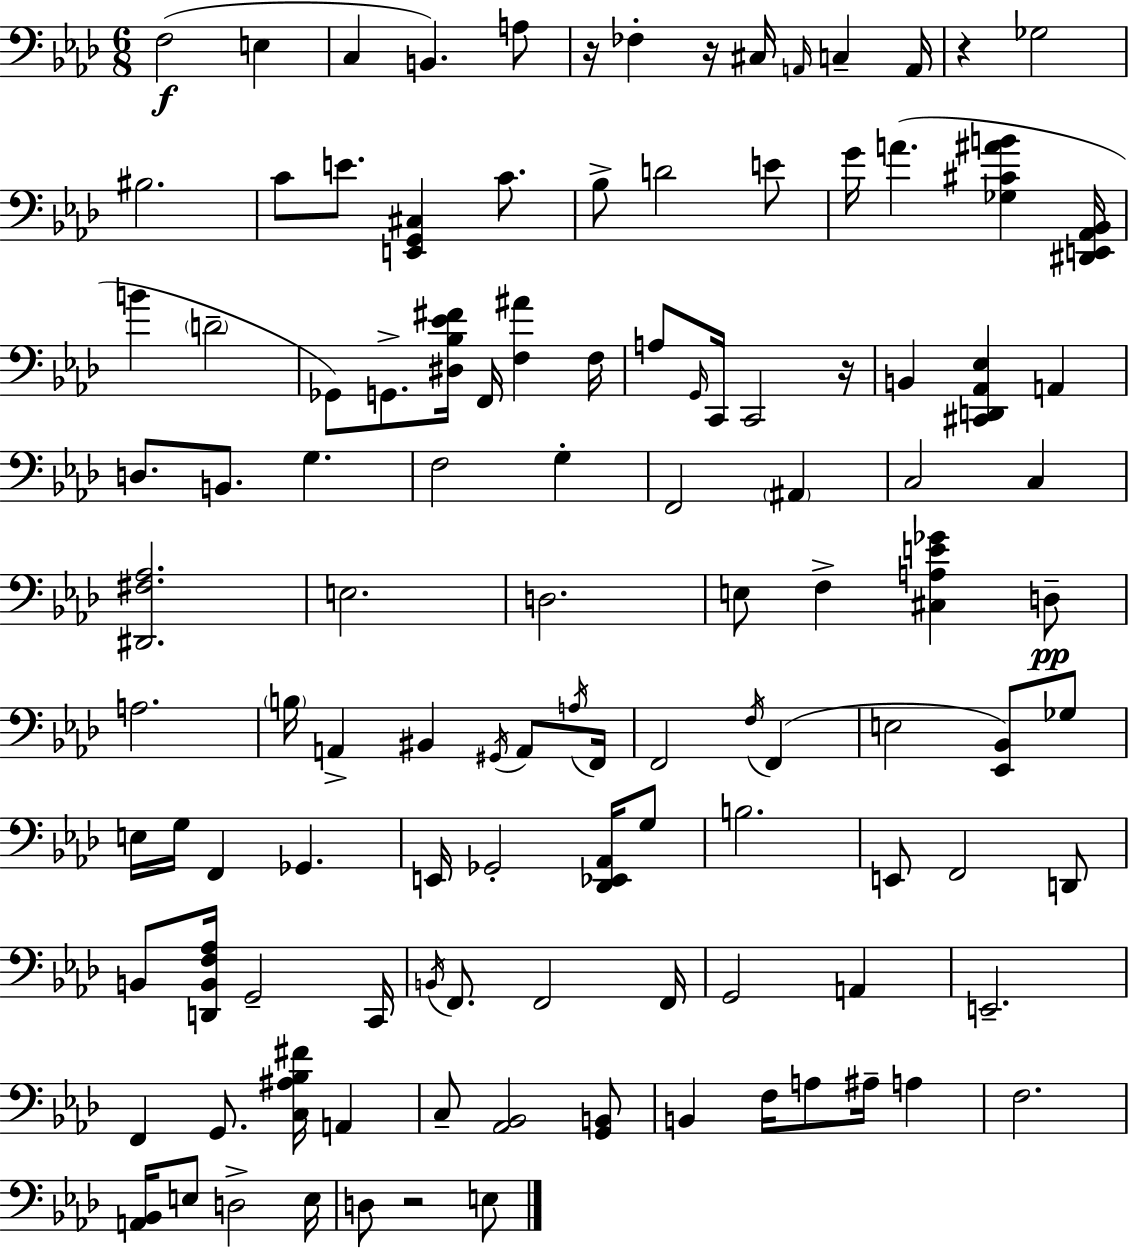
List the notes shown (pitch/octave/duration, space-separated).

F3/h E3/q C3/q B2/q. A3/e R/s Fb3/q R/s C#3/s {A2/s} C3/q A2/s R/q Gb3/h B#3/h. C4/e E4/e. [E2,G2,C#3]/q C4/e. Bb3/e D4/h E4/e G4/s A4/q. [Gb3,C#4,A#4,B4]/q [D#2,E2,Ab2,Bb2]/s B4/q D4/h Gb2/e G2/e. [D#3,Bb3,Eb4,F#4]/s F2/s [F3,A#4]/q F3/s A3/e {G2/s} C2/s C2/h R/s B2/q [C#2,D2,Ab2,Eb3]/q A2/q D3/e. B2/e. G3/q. F3/h G3/q F2/h A#2/q C3/h C3/q [D#2,F#3,Ab3]/h. E3/h. D3/h. E3/e F3/q [C#3,A3,E4,Gb4]/q D3/e A3/h. B3/s A2/q B#2/q {G#2/s} A2/e {A3/s} F2/s F2/h {F3/s} F2/q E3/h [Eb2,Bb2]/e Gb3/e E3/s G3/s F2/q Gb2/q. E2/s Gb2/h [Db2,Eb2,Ab2]/s G3/e B3/h. E2/e F2/h D2/e B2/e [D2,B2,F3,Ab3]/s G2/h C2/s {B2/s} F2/e. F2/h F2/s G2/h A2/q E2/h. F2/q G2/e. [C3,A#3,Bb3,F#4]/s A2/q C3/e [Ab2,Bb2]/h [G2,B2]/e B2/q F3/s A3/e A#3/s A3/q F3/h. [A2,Bb2]/s E3/e D3/h E3/s D3/e R/h E3/e